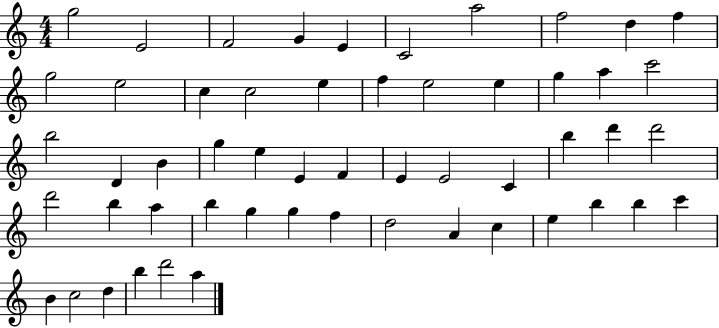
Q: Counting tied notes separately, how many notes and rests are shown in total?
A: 54